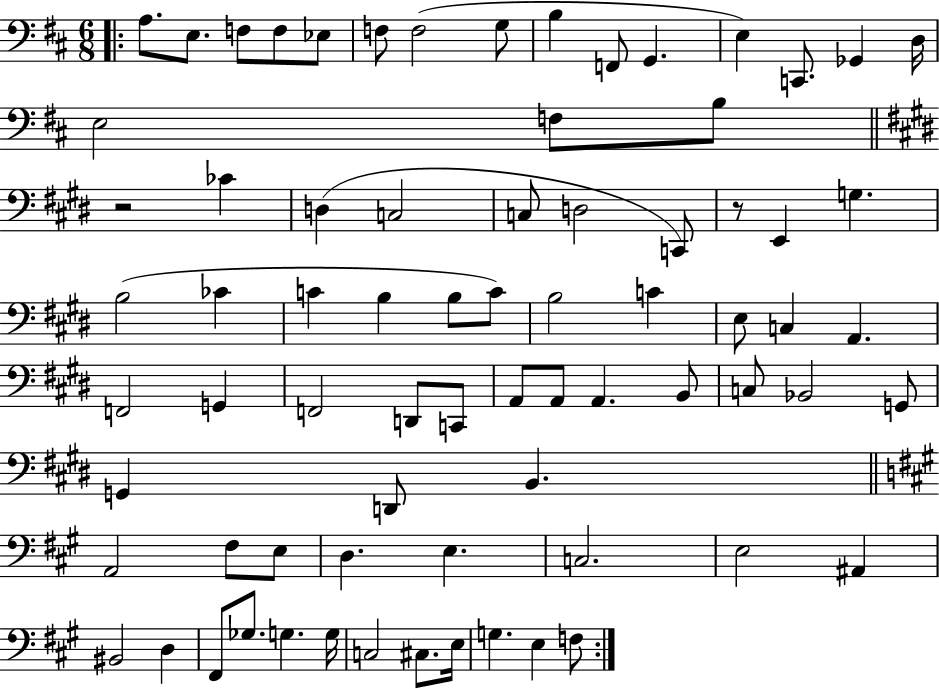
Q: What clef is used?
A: bass